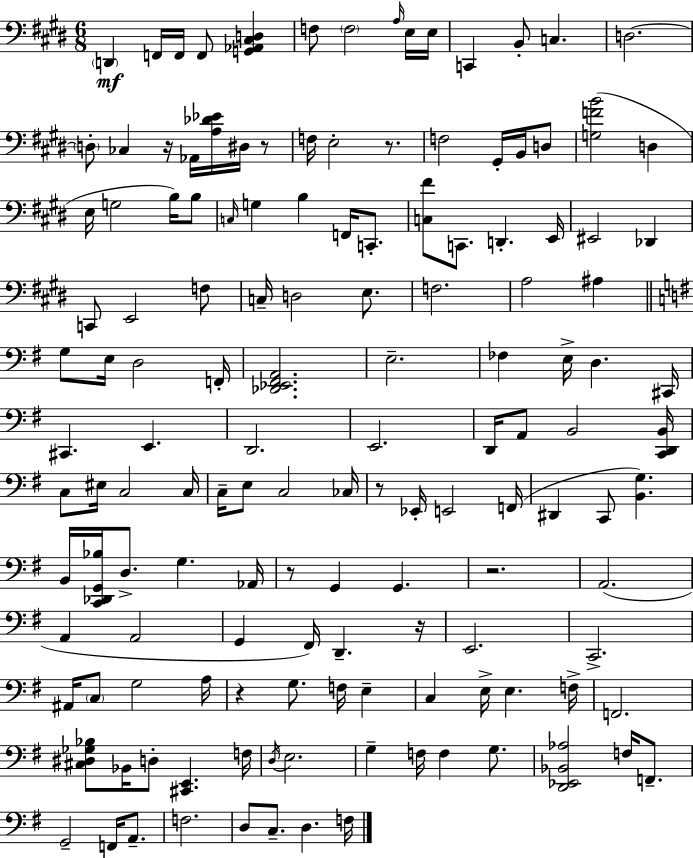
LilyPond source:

{
  \clef bass
  \numericTimeSignature
  \time 6/8
  \key e \major
  \parenthesize d,4\mf f,16 f,16 f,8 <g, aes, cis d>4 | f8 \parenthesize f2 \grace { a16 } e16 e16 | c,4 b,8-. c4. | d2.~ | \break \parenthesize d8-. ces4 r16 aes,16 <a des' ees'>16 dis16 r8 | f16 e2-. r8. | f2 gis,16-. b,16 d8 | <g f' b'>2( d4 | \break e16 g2 b16) b8 | \grace { c16 } g4 b4 f,16 c,8.-. | <c fis'>8 c,8. d,4.-. e,16 | eis,2 des,4 | \break c,8 e,2 f8 | c16-- d2 e8. | f2. | a2 ais4 | \break \bar "||" \break \key g \major g8 e16 d2 f,16-. | <des, ees, fis, a,>2. | e2.-- | fes4 e16-> d4. cis,16 | \break cis,4. e,4. | d,2. | e,2. | d,16 a,8 b,2 <c, d, b,>16 | \break c8 eis16 c2 c16 | c16-- e8 c2 ces16 | r8 ees,16-. e,2 f,16( | dis,4 c,8 <b, g>4.) | \break b,16 <c, des, g, bes>16 d8.-> g4. aes,16 | r8 g,4 g,4. | r2. | a,2.( | \break a,4 a,2 | g,4 fis,16) d,4.-- r16 | e,2. | c,2.-> | \break ais,16 \parenthesize c8 g2 a16 | r4 g8. f16 e4-- | c4 e16-> e4. f16-> | f,2. | \break <cis dis ges bes>8 bes,16 d8-. <cis, e,>4. f16 | \acciaccatura { d16 } e2. | g4-- f16 f4 g8. | <d, ees, bes, aes>2 f16 f,8.-- | \break g,2-- f,16 a,8.-- | f2. | d8 c8.-- d4. f16 | \bar "|."
}